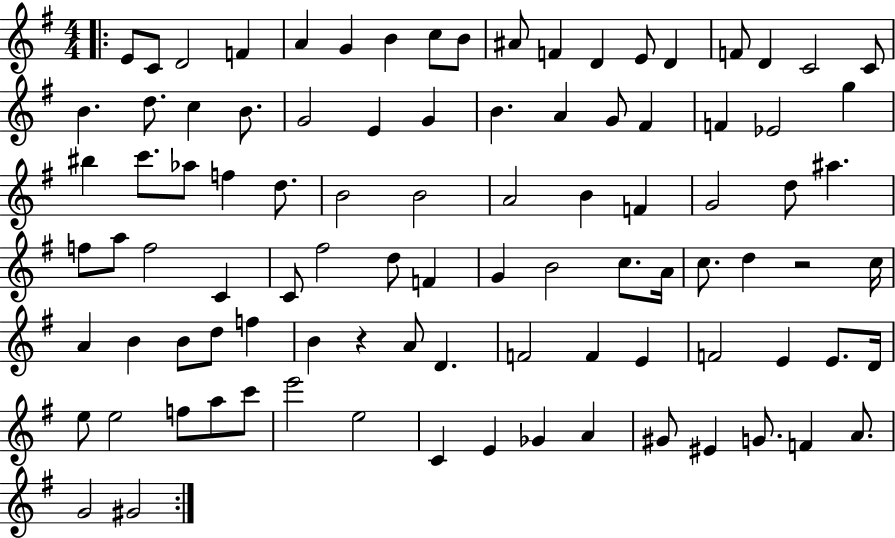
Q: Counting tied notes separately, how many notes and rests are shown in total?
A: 95